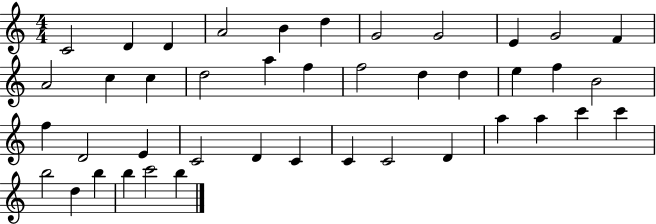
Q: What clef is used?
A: treble